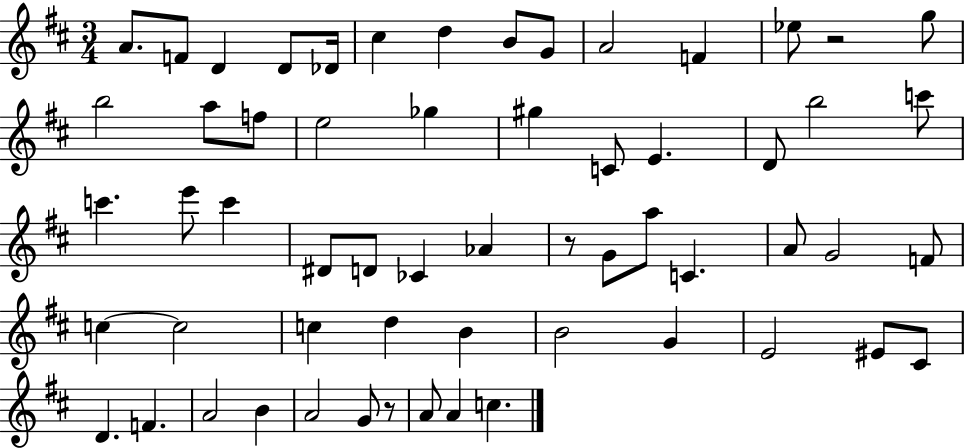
{
  \clef treble
  \numericTimeSignature
  \time 3/4
  \key d \major
  a'8. f'8 d'4 d'8 des'16 | cis''4 d''4 b'8 g'8 | a'2 f'4 | ees''8 r2 g''8 | \break b''2 a''8 f''8 | e''2 ges''4 | gis''4 c'8 e'4. | d'8 b''2 c'''8 | \break c'''4. e'''8 c'''4 | dis'8 d'8 ces'4 aes'4 | r8 g'8 a''8 c'4. | a'8 g'2 f'8 | \break c''4~ c''2 | c''4 d''4 b'4 | b'2 g'4 | e'2 eis'8 cis'8 | \break d'4. f'4. | a'2 b'4 | a'2 g'8 r8 | a'8 a'4 c''4. | \break \bar "|."
}